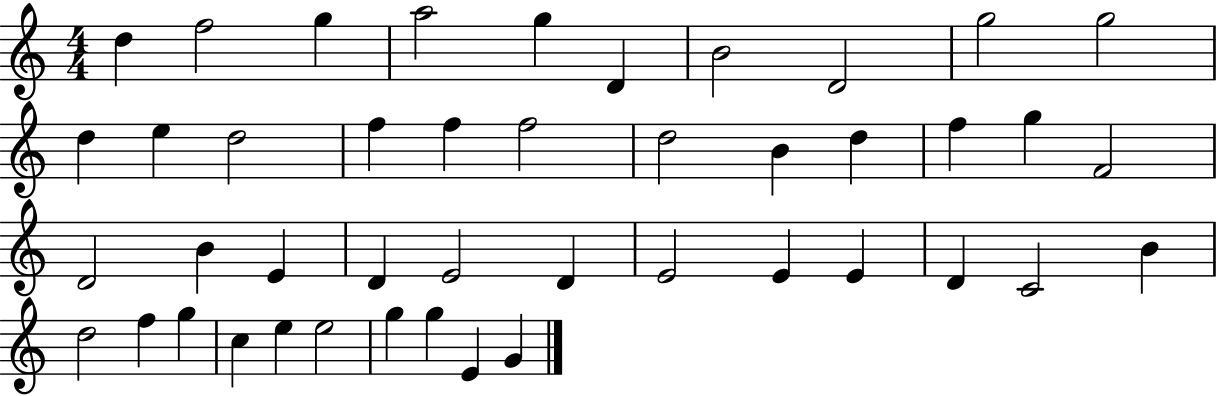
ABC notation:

X:1
T:
M:4/4
L:1/8
K:C
d2 f4 g2 | a4 g2 D2 | B4 D4 | g4 g4 |
d2 e2 d4 | f2 f2 f4 | d4 B2 d2 | f2 g2 F4 |
D4 B2 E2 | D2 E4 D2 | E4 E2 E2 | D2 C4 B2 |
d4 f2 g2 | c2 e2 e4 | g2 g2 E2 G2 |]